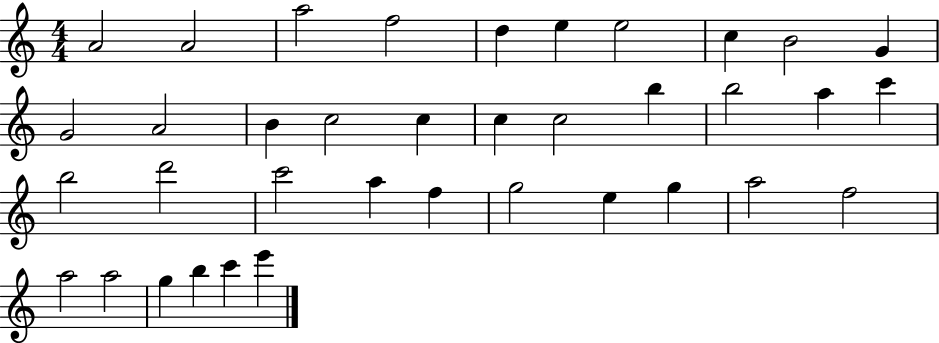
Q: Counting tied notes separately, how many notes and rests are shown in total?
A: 37